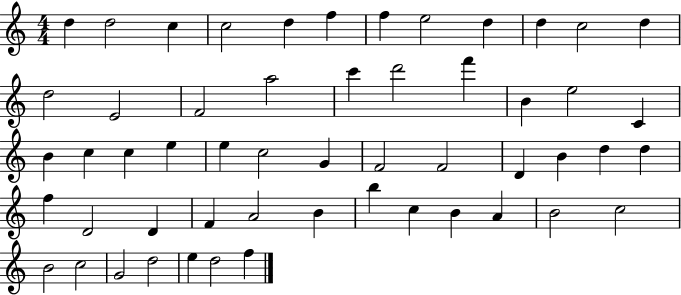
D5/q D5/h C5/q C5/h D5/q F5/q F5/q E5/h D5/q D5/q C5/h D5/q D5/h E4/h F4/h A5/h C6/q D6/h F6/q B4/q E5/h C4/q B4/q C5/q C5/q E5/q E5/q C5/h G4/q F4/h F4/h D4/q B4/q D5/q D5/q F5/q D4/h D4/q F4/q A4/h B4/q B5/q C5/q B4/q A4/q B4/h C5/h B4/h C5/h G4/h D5/h E5/q D5/h F5/q